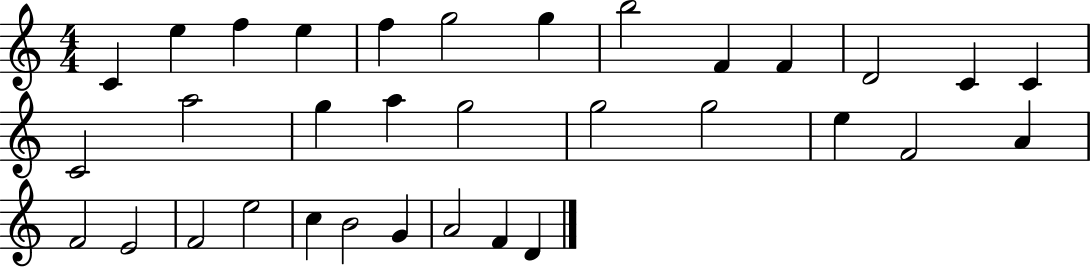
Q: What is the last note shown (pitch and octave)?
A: D4